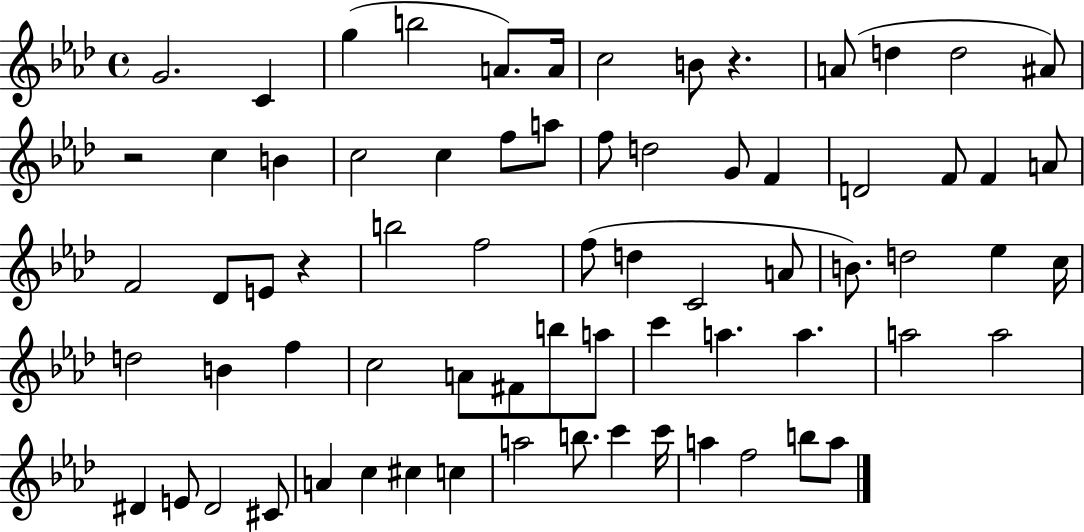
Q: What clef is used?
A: treble